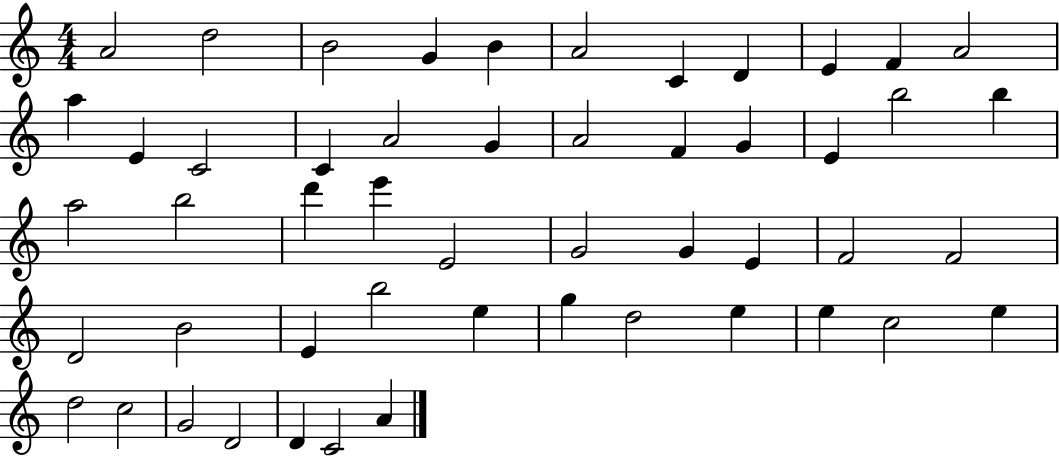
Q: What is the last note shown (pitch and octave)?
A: A4